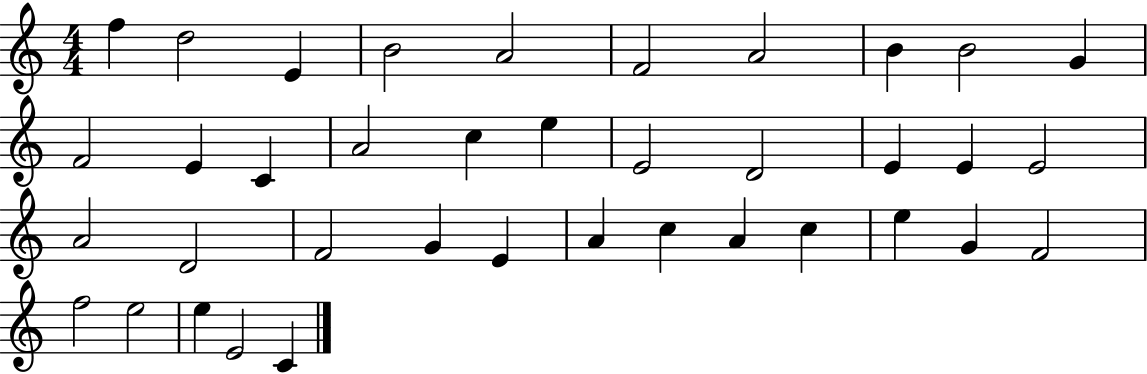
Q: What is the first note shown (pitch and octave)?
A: F5